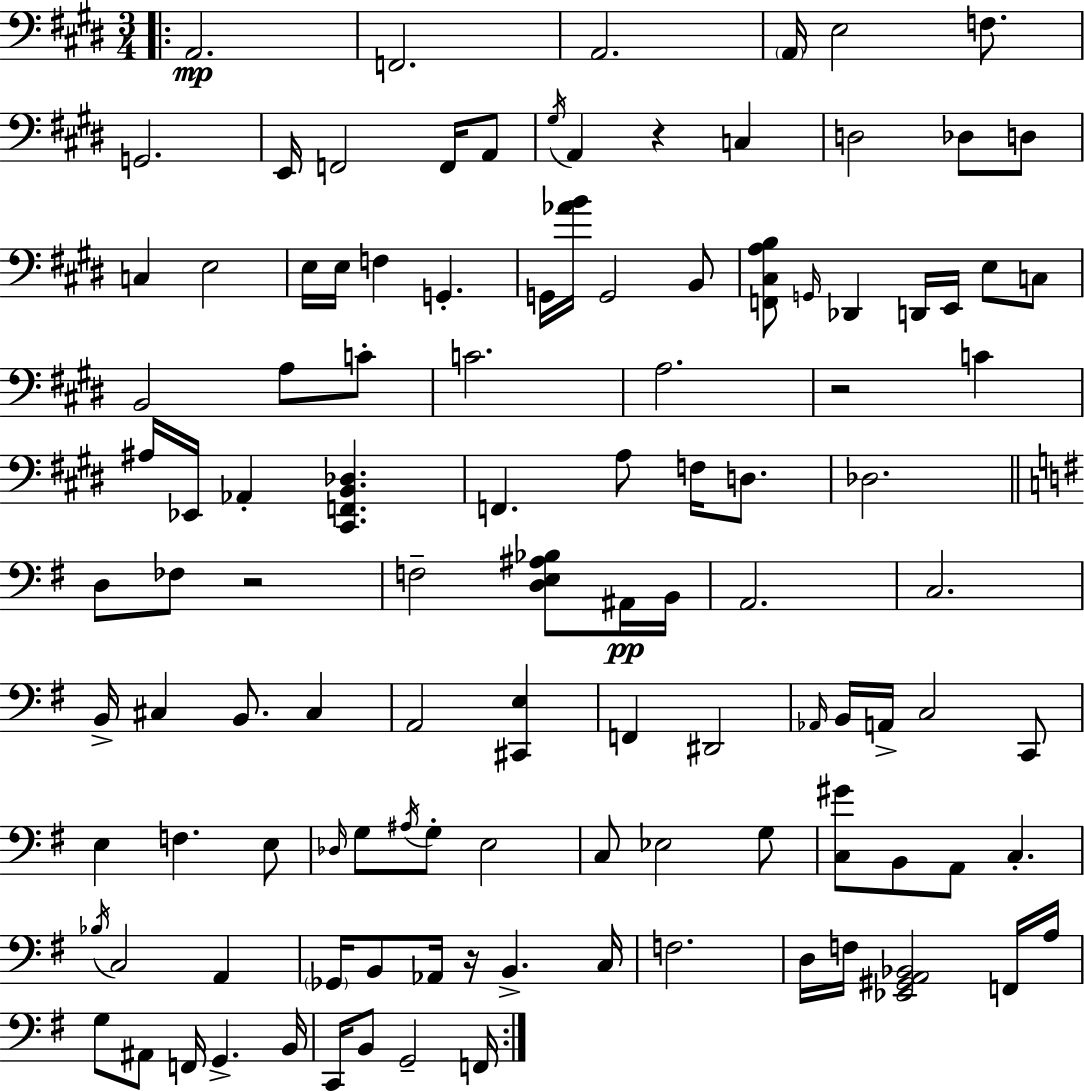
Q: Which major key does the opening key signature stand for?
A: E major